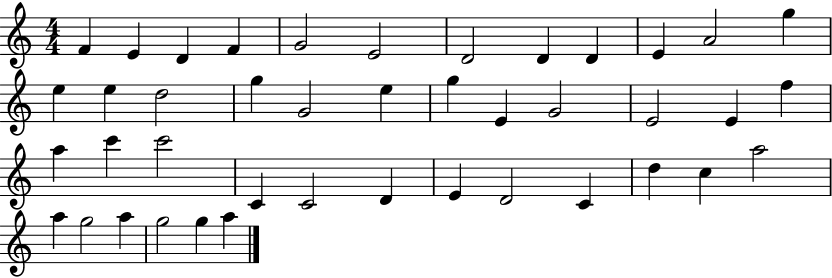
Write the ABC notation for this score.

X:1
T:
M:4/4
L:1/8
K:C
F2 E2 D2 F2 | G4 E4 | D4 D2 D2 | E2 A4 g2 |
e2 e2 d4 | g2 G4 e2 | g2 E2 G4 | E4 E2 f2 |
a2 c'2 c'4 | C2 C4 D2 | E2 D4 C2 | d2 c2 a4 |
a2 g4 a2 | g4 g2 a2 |]